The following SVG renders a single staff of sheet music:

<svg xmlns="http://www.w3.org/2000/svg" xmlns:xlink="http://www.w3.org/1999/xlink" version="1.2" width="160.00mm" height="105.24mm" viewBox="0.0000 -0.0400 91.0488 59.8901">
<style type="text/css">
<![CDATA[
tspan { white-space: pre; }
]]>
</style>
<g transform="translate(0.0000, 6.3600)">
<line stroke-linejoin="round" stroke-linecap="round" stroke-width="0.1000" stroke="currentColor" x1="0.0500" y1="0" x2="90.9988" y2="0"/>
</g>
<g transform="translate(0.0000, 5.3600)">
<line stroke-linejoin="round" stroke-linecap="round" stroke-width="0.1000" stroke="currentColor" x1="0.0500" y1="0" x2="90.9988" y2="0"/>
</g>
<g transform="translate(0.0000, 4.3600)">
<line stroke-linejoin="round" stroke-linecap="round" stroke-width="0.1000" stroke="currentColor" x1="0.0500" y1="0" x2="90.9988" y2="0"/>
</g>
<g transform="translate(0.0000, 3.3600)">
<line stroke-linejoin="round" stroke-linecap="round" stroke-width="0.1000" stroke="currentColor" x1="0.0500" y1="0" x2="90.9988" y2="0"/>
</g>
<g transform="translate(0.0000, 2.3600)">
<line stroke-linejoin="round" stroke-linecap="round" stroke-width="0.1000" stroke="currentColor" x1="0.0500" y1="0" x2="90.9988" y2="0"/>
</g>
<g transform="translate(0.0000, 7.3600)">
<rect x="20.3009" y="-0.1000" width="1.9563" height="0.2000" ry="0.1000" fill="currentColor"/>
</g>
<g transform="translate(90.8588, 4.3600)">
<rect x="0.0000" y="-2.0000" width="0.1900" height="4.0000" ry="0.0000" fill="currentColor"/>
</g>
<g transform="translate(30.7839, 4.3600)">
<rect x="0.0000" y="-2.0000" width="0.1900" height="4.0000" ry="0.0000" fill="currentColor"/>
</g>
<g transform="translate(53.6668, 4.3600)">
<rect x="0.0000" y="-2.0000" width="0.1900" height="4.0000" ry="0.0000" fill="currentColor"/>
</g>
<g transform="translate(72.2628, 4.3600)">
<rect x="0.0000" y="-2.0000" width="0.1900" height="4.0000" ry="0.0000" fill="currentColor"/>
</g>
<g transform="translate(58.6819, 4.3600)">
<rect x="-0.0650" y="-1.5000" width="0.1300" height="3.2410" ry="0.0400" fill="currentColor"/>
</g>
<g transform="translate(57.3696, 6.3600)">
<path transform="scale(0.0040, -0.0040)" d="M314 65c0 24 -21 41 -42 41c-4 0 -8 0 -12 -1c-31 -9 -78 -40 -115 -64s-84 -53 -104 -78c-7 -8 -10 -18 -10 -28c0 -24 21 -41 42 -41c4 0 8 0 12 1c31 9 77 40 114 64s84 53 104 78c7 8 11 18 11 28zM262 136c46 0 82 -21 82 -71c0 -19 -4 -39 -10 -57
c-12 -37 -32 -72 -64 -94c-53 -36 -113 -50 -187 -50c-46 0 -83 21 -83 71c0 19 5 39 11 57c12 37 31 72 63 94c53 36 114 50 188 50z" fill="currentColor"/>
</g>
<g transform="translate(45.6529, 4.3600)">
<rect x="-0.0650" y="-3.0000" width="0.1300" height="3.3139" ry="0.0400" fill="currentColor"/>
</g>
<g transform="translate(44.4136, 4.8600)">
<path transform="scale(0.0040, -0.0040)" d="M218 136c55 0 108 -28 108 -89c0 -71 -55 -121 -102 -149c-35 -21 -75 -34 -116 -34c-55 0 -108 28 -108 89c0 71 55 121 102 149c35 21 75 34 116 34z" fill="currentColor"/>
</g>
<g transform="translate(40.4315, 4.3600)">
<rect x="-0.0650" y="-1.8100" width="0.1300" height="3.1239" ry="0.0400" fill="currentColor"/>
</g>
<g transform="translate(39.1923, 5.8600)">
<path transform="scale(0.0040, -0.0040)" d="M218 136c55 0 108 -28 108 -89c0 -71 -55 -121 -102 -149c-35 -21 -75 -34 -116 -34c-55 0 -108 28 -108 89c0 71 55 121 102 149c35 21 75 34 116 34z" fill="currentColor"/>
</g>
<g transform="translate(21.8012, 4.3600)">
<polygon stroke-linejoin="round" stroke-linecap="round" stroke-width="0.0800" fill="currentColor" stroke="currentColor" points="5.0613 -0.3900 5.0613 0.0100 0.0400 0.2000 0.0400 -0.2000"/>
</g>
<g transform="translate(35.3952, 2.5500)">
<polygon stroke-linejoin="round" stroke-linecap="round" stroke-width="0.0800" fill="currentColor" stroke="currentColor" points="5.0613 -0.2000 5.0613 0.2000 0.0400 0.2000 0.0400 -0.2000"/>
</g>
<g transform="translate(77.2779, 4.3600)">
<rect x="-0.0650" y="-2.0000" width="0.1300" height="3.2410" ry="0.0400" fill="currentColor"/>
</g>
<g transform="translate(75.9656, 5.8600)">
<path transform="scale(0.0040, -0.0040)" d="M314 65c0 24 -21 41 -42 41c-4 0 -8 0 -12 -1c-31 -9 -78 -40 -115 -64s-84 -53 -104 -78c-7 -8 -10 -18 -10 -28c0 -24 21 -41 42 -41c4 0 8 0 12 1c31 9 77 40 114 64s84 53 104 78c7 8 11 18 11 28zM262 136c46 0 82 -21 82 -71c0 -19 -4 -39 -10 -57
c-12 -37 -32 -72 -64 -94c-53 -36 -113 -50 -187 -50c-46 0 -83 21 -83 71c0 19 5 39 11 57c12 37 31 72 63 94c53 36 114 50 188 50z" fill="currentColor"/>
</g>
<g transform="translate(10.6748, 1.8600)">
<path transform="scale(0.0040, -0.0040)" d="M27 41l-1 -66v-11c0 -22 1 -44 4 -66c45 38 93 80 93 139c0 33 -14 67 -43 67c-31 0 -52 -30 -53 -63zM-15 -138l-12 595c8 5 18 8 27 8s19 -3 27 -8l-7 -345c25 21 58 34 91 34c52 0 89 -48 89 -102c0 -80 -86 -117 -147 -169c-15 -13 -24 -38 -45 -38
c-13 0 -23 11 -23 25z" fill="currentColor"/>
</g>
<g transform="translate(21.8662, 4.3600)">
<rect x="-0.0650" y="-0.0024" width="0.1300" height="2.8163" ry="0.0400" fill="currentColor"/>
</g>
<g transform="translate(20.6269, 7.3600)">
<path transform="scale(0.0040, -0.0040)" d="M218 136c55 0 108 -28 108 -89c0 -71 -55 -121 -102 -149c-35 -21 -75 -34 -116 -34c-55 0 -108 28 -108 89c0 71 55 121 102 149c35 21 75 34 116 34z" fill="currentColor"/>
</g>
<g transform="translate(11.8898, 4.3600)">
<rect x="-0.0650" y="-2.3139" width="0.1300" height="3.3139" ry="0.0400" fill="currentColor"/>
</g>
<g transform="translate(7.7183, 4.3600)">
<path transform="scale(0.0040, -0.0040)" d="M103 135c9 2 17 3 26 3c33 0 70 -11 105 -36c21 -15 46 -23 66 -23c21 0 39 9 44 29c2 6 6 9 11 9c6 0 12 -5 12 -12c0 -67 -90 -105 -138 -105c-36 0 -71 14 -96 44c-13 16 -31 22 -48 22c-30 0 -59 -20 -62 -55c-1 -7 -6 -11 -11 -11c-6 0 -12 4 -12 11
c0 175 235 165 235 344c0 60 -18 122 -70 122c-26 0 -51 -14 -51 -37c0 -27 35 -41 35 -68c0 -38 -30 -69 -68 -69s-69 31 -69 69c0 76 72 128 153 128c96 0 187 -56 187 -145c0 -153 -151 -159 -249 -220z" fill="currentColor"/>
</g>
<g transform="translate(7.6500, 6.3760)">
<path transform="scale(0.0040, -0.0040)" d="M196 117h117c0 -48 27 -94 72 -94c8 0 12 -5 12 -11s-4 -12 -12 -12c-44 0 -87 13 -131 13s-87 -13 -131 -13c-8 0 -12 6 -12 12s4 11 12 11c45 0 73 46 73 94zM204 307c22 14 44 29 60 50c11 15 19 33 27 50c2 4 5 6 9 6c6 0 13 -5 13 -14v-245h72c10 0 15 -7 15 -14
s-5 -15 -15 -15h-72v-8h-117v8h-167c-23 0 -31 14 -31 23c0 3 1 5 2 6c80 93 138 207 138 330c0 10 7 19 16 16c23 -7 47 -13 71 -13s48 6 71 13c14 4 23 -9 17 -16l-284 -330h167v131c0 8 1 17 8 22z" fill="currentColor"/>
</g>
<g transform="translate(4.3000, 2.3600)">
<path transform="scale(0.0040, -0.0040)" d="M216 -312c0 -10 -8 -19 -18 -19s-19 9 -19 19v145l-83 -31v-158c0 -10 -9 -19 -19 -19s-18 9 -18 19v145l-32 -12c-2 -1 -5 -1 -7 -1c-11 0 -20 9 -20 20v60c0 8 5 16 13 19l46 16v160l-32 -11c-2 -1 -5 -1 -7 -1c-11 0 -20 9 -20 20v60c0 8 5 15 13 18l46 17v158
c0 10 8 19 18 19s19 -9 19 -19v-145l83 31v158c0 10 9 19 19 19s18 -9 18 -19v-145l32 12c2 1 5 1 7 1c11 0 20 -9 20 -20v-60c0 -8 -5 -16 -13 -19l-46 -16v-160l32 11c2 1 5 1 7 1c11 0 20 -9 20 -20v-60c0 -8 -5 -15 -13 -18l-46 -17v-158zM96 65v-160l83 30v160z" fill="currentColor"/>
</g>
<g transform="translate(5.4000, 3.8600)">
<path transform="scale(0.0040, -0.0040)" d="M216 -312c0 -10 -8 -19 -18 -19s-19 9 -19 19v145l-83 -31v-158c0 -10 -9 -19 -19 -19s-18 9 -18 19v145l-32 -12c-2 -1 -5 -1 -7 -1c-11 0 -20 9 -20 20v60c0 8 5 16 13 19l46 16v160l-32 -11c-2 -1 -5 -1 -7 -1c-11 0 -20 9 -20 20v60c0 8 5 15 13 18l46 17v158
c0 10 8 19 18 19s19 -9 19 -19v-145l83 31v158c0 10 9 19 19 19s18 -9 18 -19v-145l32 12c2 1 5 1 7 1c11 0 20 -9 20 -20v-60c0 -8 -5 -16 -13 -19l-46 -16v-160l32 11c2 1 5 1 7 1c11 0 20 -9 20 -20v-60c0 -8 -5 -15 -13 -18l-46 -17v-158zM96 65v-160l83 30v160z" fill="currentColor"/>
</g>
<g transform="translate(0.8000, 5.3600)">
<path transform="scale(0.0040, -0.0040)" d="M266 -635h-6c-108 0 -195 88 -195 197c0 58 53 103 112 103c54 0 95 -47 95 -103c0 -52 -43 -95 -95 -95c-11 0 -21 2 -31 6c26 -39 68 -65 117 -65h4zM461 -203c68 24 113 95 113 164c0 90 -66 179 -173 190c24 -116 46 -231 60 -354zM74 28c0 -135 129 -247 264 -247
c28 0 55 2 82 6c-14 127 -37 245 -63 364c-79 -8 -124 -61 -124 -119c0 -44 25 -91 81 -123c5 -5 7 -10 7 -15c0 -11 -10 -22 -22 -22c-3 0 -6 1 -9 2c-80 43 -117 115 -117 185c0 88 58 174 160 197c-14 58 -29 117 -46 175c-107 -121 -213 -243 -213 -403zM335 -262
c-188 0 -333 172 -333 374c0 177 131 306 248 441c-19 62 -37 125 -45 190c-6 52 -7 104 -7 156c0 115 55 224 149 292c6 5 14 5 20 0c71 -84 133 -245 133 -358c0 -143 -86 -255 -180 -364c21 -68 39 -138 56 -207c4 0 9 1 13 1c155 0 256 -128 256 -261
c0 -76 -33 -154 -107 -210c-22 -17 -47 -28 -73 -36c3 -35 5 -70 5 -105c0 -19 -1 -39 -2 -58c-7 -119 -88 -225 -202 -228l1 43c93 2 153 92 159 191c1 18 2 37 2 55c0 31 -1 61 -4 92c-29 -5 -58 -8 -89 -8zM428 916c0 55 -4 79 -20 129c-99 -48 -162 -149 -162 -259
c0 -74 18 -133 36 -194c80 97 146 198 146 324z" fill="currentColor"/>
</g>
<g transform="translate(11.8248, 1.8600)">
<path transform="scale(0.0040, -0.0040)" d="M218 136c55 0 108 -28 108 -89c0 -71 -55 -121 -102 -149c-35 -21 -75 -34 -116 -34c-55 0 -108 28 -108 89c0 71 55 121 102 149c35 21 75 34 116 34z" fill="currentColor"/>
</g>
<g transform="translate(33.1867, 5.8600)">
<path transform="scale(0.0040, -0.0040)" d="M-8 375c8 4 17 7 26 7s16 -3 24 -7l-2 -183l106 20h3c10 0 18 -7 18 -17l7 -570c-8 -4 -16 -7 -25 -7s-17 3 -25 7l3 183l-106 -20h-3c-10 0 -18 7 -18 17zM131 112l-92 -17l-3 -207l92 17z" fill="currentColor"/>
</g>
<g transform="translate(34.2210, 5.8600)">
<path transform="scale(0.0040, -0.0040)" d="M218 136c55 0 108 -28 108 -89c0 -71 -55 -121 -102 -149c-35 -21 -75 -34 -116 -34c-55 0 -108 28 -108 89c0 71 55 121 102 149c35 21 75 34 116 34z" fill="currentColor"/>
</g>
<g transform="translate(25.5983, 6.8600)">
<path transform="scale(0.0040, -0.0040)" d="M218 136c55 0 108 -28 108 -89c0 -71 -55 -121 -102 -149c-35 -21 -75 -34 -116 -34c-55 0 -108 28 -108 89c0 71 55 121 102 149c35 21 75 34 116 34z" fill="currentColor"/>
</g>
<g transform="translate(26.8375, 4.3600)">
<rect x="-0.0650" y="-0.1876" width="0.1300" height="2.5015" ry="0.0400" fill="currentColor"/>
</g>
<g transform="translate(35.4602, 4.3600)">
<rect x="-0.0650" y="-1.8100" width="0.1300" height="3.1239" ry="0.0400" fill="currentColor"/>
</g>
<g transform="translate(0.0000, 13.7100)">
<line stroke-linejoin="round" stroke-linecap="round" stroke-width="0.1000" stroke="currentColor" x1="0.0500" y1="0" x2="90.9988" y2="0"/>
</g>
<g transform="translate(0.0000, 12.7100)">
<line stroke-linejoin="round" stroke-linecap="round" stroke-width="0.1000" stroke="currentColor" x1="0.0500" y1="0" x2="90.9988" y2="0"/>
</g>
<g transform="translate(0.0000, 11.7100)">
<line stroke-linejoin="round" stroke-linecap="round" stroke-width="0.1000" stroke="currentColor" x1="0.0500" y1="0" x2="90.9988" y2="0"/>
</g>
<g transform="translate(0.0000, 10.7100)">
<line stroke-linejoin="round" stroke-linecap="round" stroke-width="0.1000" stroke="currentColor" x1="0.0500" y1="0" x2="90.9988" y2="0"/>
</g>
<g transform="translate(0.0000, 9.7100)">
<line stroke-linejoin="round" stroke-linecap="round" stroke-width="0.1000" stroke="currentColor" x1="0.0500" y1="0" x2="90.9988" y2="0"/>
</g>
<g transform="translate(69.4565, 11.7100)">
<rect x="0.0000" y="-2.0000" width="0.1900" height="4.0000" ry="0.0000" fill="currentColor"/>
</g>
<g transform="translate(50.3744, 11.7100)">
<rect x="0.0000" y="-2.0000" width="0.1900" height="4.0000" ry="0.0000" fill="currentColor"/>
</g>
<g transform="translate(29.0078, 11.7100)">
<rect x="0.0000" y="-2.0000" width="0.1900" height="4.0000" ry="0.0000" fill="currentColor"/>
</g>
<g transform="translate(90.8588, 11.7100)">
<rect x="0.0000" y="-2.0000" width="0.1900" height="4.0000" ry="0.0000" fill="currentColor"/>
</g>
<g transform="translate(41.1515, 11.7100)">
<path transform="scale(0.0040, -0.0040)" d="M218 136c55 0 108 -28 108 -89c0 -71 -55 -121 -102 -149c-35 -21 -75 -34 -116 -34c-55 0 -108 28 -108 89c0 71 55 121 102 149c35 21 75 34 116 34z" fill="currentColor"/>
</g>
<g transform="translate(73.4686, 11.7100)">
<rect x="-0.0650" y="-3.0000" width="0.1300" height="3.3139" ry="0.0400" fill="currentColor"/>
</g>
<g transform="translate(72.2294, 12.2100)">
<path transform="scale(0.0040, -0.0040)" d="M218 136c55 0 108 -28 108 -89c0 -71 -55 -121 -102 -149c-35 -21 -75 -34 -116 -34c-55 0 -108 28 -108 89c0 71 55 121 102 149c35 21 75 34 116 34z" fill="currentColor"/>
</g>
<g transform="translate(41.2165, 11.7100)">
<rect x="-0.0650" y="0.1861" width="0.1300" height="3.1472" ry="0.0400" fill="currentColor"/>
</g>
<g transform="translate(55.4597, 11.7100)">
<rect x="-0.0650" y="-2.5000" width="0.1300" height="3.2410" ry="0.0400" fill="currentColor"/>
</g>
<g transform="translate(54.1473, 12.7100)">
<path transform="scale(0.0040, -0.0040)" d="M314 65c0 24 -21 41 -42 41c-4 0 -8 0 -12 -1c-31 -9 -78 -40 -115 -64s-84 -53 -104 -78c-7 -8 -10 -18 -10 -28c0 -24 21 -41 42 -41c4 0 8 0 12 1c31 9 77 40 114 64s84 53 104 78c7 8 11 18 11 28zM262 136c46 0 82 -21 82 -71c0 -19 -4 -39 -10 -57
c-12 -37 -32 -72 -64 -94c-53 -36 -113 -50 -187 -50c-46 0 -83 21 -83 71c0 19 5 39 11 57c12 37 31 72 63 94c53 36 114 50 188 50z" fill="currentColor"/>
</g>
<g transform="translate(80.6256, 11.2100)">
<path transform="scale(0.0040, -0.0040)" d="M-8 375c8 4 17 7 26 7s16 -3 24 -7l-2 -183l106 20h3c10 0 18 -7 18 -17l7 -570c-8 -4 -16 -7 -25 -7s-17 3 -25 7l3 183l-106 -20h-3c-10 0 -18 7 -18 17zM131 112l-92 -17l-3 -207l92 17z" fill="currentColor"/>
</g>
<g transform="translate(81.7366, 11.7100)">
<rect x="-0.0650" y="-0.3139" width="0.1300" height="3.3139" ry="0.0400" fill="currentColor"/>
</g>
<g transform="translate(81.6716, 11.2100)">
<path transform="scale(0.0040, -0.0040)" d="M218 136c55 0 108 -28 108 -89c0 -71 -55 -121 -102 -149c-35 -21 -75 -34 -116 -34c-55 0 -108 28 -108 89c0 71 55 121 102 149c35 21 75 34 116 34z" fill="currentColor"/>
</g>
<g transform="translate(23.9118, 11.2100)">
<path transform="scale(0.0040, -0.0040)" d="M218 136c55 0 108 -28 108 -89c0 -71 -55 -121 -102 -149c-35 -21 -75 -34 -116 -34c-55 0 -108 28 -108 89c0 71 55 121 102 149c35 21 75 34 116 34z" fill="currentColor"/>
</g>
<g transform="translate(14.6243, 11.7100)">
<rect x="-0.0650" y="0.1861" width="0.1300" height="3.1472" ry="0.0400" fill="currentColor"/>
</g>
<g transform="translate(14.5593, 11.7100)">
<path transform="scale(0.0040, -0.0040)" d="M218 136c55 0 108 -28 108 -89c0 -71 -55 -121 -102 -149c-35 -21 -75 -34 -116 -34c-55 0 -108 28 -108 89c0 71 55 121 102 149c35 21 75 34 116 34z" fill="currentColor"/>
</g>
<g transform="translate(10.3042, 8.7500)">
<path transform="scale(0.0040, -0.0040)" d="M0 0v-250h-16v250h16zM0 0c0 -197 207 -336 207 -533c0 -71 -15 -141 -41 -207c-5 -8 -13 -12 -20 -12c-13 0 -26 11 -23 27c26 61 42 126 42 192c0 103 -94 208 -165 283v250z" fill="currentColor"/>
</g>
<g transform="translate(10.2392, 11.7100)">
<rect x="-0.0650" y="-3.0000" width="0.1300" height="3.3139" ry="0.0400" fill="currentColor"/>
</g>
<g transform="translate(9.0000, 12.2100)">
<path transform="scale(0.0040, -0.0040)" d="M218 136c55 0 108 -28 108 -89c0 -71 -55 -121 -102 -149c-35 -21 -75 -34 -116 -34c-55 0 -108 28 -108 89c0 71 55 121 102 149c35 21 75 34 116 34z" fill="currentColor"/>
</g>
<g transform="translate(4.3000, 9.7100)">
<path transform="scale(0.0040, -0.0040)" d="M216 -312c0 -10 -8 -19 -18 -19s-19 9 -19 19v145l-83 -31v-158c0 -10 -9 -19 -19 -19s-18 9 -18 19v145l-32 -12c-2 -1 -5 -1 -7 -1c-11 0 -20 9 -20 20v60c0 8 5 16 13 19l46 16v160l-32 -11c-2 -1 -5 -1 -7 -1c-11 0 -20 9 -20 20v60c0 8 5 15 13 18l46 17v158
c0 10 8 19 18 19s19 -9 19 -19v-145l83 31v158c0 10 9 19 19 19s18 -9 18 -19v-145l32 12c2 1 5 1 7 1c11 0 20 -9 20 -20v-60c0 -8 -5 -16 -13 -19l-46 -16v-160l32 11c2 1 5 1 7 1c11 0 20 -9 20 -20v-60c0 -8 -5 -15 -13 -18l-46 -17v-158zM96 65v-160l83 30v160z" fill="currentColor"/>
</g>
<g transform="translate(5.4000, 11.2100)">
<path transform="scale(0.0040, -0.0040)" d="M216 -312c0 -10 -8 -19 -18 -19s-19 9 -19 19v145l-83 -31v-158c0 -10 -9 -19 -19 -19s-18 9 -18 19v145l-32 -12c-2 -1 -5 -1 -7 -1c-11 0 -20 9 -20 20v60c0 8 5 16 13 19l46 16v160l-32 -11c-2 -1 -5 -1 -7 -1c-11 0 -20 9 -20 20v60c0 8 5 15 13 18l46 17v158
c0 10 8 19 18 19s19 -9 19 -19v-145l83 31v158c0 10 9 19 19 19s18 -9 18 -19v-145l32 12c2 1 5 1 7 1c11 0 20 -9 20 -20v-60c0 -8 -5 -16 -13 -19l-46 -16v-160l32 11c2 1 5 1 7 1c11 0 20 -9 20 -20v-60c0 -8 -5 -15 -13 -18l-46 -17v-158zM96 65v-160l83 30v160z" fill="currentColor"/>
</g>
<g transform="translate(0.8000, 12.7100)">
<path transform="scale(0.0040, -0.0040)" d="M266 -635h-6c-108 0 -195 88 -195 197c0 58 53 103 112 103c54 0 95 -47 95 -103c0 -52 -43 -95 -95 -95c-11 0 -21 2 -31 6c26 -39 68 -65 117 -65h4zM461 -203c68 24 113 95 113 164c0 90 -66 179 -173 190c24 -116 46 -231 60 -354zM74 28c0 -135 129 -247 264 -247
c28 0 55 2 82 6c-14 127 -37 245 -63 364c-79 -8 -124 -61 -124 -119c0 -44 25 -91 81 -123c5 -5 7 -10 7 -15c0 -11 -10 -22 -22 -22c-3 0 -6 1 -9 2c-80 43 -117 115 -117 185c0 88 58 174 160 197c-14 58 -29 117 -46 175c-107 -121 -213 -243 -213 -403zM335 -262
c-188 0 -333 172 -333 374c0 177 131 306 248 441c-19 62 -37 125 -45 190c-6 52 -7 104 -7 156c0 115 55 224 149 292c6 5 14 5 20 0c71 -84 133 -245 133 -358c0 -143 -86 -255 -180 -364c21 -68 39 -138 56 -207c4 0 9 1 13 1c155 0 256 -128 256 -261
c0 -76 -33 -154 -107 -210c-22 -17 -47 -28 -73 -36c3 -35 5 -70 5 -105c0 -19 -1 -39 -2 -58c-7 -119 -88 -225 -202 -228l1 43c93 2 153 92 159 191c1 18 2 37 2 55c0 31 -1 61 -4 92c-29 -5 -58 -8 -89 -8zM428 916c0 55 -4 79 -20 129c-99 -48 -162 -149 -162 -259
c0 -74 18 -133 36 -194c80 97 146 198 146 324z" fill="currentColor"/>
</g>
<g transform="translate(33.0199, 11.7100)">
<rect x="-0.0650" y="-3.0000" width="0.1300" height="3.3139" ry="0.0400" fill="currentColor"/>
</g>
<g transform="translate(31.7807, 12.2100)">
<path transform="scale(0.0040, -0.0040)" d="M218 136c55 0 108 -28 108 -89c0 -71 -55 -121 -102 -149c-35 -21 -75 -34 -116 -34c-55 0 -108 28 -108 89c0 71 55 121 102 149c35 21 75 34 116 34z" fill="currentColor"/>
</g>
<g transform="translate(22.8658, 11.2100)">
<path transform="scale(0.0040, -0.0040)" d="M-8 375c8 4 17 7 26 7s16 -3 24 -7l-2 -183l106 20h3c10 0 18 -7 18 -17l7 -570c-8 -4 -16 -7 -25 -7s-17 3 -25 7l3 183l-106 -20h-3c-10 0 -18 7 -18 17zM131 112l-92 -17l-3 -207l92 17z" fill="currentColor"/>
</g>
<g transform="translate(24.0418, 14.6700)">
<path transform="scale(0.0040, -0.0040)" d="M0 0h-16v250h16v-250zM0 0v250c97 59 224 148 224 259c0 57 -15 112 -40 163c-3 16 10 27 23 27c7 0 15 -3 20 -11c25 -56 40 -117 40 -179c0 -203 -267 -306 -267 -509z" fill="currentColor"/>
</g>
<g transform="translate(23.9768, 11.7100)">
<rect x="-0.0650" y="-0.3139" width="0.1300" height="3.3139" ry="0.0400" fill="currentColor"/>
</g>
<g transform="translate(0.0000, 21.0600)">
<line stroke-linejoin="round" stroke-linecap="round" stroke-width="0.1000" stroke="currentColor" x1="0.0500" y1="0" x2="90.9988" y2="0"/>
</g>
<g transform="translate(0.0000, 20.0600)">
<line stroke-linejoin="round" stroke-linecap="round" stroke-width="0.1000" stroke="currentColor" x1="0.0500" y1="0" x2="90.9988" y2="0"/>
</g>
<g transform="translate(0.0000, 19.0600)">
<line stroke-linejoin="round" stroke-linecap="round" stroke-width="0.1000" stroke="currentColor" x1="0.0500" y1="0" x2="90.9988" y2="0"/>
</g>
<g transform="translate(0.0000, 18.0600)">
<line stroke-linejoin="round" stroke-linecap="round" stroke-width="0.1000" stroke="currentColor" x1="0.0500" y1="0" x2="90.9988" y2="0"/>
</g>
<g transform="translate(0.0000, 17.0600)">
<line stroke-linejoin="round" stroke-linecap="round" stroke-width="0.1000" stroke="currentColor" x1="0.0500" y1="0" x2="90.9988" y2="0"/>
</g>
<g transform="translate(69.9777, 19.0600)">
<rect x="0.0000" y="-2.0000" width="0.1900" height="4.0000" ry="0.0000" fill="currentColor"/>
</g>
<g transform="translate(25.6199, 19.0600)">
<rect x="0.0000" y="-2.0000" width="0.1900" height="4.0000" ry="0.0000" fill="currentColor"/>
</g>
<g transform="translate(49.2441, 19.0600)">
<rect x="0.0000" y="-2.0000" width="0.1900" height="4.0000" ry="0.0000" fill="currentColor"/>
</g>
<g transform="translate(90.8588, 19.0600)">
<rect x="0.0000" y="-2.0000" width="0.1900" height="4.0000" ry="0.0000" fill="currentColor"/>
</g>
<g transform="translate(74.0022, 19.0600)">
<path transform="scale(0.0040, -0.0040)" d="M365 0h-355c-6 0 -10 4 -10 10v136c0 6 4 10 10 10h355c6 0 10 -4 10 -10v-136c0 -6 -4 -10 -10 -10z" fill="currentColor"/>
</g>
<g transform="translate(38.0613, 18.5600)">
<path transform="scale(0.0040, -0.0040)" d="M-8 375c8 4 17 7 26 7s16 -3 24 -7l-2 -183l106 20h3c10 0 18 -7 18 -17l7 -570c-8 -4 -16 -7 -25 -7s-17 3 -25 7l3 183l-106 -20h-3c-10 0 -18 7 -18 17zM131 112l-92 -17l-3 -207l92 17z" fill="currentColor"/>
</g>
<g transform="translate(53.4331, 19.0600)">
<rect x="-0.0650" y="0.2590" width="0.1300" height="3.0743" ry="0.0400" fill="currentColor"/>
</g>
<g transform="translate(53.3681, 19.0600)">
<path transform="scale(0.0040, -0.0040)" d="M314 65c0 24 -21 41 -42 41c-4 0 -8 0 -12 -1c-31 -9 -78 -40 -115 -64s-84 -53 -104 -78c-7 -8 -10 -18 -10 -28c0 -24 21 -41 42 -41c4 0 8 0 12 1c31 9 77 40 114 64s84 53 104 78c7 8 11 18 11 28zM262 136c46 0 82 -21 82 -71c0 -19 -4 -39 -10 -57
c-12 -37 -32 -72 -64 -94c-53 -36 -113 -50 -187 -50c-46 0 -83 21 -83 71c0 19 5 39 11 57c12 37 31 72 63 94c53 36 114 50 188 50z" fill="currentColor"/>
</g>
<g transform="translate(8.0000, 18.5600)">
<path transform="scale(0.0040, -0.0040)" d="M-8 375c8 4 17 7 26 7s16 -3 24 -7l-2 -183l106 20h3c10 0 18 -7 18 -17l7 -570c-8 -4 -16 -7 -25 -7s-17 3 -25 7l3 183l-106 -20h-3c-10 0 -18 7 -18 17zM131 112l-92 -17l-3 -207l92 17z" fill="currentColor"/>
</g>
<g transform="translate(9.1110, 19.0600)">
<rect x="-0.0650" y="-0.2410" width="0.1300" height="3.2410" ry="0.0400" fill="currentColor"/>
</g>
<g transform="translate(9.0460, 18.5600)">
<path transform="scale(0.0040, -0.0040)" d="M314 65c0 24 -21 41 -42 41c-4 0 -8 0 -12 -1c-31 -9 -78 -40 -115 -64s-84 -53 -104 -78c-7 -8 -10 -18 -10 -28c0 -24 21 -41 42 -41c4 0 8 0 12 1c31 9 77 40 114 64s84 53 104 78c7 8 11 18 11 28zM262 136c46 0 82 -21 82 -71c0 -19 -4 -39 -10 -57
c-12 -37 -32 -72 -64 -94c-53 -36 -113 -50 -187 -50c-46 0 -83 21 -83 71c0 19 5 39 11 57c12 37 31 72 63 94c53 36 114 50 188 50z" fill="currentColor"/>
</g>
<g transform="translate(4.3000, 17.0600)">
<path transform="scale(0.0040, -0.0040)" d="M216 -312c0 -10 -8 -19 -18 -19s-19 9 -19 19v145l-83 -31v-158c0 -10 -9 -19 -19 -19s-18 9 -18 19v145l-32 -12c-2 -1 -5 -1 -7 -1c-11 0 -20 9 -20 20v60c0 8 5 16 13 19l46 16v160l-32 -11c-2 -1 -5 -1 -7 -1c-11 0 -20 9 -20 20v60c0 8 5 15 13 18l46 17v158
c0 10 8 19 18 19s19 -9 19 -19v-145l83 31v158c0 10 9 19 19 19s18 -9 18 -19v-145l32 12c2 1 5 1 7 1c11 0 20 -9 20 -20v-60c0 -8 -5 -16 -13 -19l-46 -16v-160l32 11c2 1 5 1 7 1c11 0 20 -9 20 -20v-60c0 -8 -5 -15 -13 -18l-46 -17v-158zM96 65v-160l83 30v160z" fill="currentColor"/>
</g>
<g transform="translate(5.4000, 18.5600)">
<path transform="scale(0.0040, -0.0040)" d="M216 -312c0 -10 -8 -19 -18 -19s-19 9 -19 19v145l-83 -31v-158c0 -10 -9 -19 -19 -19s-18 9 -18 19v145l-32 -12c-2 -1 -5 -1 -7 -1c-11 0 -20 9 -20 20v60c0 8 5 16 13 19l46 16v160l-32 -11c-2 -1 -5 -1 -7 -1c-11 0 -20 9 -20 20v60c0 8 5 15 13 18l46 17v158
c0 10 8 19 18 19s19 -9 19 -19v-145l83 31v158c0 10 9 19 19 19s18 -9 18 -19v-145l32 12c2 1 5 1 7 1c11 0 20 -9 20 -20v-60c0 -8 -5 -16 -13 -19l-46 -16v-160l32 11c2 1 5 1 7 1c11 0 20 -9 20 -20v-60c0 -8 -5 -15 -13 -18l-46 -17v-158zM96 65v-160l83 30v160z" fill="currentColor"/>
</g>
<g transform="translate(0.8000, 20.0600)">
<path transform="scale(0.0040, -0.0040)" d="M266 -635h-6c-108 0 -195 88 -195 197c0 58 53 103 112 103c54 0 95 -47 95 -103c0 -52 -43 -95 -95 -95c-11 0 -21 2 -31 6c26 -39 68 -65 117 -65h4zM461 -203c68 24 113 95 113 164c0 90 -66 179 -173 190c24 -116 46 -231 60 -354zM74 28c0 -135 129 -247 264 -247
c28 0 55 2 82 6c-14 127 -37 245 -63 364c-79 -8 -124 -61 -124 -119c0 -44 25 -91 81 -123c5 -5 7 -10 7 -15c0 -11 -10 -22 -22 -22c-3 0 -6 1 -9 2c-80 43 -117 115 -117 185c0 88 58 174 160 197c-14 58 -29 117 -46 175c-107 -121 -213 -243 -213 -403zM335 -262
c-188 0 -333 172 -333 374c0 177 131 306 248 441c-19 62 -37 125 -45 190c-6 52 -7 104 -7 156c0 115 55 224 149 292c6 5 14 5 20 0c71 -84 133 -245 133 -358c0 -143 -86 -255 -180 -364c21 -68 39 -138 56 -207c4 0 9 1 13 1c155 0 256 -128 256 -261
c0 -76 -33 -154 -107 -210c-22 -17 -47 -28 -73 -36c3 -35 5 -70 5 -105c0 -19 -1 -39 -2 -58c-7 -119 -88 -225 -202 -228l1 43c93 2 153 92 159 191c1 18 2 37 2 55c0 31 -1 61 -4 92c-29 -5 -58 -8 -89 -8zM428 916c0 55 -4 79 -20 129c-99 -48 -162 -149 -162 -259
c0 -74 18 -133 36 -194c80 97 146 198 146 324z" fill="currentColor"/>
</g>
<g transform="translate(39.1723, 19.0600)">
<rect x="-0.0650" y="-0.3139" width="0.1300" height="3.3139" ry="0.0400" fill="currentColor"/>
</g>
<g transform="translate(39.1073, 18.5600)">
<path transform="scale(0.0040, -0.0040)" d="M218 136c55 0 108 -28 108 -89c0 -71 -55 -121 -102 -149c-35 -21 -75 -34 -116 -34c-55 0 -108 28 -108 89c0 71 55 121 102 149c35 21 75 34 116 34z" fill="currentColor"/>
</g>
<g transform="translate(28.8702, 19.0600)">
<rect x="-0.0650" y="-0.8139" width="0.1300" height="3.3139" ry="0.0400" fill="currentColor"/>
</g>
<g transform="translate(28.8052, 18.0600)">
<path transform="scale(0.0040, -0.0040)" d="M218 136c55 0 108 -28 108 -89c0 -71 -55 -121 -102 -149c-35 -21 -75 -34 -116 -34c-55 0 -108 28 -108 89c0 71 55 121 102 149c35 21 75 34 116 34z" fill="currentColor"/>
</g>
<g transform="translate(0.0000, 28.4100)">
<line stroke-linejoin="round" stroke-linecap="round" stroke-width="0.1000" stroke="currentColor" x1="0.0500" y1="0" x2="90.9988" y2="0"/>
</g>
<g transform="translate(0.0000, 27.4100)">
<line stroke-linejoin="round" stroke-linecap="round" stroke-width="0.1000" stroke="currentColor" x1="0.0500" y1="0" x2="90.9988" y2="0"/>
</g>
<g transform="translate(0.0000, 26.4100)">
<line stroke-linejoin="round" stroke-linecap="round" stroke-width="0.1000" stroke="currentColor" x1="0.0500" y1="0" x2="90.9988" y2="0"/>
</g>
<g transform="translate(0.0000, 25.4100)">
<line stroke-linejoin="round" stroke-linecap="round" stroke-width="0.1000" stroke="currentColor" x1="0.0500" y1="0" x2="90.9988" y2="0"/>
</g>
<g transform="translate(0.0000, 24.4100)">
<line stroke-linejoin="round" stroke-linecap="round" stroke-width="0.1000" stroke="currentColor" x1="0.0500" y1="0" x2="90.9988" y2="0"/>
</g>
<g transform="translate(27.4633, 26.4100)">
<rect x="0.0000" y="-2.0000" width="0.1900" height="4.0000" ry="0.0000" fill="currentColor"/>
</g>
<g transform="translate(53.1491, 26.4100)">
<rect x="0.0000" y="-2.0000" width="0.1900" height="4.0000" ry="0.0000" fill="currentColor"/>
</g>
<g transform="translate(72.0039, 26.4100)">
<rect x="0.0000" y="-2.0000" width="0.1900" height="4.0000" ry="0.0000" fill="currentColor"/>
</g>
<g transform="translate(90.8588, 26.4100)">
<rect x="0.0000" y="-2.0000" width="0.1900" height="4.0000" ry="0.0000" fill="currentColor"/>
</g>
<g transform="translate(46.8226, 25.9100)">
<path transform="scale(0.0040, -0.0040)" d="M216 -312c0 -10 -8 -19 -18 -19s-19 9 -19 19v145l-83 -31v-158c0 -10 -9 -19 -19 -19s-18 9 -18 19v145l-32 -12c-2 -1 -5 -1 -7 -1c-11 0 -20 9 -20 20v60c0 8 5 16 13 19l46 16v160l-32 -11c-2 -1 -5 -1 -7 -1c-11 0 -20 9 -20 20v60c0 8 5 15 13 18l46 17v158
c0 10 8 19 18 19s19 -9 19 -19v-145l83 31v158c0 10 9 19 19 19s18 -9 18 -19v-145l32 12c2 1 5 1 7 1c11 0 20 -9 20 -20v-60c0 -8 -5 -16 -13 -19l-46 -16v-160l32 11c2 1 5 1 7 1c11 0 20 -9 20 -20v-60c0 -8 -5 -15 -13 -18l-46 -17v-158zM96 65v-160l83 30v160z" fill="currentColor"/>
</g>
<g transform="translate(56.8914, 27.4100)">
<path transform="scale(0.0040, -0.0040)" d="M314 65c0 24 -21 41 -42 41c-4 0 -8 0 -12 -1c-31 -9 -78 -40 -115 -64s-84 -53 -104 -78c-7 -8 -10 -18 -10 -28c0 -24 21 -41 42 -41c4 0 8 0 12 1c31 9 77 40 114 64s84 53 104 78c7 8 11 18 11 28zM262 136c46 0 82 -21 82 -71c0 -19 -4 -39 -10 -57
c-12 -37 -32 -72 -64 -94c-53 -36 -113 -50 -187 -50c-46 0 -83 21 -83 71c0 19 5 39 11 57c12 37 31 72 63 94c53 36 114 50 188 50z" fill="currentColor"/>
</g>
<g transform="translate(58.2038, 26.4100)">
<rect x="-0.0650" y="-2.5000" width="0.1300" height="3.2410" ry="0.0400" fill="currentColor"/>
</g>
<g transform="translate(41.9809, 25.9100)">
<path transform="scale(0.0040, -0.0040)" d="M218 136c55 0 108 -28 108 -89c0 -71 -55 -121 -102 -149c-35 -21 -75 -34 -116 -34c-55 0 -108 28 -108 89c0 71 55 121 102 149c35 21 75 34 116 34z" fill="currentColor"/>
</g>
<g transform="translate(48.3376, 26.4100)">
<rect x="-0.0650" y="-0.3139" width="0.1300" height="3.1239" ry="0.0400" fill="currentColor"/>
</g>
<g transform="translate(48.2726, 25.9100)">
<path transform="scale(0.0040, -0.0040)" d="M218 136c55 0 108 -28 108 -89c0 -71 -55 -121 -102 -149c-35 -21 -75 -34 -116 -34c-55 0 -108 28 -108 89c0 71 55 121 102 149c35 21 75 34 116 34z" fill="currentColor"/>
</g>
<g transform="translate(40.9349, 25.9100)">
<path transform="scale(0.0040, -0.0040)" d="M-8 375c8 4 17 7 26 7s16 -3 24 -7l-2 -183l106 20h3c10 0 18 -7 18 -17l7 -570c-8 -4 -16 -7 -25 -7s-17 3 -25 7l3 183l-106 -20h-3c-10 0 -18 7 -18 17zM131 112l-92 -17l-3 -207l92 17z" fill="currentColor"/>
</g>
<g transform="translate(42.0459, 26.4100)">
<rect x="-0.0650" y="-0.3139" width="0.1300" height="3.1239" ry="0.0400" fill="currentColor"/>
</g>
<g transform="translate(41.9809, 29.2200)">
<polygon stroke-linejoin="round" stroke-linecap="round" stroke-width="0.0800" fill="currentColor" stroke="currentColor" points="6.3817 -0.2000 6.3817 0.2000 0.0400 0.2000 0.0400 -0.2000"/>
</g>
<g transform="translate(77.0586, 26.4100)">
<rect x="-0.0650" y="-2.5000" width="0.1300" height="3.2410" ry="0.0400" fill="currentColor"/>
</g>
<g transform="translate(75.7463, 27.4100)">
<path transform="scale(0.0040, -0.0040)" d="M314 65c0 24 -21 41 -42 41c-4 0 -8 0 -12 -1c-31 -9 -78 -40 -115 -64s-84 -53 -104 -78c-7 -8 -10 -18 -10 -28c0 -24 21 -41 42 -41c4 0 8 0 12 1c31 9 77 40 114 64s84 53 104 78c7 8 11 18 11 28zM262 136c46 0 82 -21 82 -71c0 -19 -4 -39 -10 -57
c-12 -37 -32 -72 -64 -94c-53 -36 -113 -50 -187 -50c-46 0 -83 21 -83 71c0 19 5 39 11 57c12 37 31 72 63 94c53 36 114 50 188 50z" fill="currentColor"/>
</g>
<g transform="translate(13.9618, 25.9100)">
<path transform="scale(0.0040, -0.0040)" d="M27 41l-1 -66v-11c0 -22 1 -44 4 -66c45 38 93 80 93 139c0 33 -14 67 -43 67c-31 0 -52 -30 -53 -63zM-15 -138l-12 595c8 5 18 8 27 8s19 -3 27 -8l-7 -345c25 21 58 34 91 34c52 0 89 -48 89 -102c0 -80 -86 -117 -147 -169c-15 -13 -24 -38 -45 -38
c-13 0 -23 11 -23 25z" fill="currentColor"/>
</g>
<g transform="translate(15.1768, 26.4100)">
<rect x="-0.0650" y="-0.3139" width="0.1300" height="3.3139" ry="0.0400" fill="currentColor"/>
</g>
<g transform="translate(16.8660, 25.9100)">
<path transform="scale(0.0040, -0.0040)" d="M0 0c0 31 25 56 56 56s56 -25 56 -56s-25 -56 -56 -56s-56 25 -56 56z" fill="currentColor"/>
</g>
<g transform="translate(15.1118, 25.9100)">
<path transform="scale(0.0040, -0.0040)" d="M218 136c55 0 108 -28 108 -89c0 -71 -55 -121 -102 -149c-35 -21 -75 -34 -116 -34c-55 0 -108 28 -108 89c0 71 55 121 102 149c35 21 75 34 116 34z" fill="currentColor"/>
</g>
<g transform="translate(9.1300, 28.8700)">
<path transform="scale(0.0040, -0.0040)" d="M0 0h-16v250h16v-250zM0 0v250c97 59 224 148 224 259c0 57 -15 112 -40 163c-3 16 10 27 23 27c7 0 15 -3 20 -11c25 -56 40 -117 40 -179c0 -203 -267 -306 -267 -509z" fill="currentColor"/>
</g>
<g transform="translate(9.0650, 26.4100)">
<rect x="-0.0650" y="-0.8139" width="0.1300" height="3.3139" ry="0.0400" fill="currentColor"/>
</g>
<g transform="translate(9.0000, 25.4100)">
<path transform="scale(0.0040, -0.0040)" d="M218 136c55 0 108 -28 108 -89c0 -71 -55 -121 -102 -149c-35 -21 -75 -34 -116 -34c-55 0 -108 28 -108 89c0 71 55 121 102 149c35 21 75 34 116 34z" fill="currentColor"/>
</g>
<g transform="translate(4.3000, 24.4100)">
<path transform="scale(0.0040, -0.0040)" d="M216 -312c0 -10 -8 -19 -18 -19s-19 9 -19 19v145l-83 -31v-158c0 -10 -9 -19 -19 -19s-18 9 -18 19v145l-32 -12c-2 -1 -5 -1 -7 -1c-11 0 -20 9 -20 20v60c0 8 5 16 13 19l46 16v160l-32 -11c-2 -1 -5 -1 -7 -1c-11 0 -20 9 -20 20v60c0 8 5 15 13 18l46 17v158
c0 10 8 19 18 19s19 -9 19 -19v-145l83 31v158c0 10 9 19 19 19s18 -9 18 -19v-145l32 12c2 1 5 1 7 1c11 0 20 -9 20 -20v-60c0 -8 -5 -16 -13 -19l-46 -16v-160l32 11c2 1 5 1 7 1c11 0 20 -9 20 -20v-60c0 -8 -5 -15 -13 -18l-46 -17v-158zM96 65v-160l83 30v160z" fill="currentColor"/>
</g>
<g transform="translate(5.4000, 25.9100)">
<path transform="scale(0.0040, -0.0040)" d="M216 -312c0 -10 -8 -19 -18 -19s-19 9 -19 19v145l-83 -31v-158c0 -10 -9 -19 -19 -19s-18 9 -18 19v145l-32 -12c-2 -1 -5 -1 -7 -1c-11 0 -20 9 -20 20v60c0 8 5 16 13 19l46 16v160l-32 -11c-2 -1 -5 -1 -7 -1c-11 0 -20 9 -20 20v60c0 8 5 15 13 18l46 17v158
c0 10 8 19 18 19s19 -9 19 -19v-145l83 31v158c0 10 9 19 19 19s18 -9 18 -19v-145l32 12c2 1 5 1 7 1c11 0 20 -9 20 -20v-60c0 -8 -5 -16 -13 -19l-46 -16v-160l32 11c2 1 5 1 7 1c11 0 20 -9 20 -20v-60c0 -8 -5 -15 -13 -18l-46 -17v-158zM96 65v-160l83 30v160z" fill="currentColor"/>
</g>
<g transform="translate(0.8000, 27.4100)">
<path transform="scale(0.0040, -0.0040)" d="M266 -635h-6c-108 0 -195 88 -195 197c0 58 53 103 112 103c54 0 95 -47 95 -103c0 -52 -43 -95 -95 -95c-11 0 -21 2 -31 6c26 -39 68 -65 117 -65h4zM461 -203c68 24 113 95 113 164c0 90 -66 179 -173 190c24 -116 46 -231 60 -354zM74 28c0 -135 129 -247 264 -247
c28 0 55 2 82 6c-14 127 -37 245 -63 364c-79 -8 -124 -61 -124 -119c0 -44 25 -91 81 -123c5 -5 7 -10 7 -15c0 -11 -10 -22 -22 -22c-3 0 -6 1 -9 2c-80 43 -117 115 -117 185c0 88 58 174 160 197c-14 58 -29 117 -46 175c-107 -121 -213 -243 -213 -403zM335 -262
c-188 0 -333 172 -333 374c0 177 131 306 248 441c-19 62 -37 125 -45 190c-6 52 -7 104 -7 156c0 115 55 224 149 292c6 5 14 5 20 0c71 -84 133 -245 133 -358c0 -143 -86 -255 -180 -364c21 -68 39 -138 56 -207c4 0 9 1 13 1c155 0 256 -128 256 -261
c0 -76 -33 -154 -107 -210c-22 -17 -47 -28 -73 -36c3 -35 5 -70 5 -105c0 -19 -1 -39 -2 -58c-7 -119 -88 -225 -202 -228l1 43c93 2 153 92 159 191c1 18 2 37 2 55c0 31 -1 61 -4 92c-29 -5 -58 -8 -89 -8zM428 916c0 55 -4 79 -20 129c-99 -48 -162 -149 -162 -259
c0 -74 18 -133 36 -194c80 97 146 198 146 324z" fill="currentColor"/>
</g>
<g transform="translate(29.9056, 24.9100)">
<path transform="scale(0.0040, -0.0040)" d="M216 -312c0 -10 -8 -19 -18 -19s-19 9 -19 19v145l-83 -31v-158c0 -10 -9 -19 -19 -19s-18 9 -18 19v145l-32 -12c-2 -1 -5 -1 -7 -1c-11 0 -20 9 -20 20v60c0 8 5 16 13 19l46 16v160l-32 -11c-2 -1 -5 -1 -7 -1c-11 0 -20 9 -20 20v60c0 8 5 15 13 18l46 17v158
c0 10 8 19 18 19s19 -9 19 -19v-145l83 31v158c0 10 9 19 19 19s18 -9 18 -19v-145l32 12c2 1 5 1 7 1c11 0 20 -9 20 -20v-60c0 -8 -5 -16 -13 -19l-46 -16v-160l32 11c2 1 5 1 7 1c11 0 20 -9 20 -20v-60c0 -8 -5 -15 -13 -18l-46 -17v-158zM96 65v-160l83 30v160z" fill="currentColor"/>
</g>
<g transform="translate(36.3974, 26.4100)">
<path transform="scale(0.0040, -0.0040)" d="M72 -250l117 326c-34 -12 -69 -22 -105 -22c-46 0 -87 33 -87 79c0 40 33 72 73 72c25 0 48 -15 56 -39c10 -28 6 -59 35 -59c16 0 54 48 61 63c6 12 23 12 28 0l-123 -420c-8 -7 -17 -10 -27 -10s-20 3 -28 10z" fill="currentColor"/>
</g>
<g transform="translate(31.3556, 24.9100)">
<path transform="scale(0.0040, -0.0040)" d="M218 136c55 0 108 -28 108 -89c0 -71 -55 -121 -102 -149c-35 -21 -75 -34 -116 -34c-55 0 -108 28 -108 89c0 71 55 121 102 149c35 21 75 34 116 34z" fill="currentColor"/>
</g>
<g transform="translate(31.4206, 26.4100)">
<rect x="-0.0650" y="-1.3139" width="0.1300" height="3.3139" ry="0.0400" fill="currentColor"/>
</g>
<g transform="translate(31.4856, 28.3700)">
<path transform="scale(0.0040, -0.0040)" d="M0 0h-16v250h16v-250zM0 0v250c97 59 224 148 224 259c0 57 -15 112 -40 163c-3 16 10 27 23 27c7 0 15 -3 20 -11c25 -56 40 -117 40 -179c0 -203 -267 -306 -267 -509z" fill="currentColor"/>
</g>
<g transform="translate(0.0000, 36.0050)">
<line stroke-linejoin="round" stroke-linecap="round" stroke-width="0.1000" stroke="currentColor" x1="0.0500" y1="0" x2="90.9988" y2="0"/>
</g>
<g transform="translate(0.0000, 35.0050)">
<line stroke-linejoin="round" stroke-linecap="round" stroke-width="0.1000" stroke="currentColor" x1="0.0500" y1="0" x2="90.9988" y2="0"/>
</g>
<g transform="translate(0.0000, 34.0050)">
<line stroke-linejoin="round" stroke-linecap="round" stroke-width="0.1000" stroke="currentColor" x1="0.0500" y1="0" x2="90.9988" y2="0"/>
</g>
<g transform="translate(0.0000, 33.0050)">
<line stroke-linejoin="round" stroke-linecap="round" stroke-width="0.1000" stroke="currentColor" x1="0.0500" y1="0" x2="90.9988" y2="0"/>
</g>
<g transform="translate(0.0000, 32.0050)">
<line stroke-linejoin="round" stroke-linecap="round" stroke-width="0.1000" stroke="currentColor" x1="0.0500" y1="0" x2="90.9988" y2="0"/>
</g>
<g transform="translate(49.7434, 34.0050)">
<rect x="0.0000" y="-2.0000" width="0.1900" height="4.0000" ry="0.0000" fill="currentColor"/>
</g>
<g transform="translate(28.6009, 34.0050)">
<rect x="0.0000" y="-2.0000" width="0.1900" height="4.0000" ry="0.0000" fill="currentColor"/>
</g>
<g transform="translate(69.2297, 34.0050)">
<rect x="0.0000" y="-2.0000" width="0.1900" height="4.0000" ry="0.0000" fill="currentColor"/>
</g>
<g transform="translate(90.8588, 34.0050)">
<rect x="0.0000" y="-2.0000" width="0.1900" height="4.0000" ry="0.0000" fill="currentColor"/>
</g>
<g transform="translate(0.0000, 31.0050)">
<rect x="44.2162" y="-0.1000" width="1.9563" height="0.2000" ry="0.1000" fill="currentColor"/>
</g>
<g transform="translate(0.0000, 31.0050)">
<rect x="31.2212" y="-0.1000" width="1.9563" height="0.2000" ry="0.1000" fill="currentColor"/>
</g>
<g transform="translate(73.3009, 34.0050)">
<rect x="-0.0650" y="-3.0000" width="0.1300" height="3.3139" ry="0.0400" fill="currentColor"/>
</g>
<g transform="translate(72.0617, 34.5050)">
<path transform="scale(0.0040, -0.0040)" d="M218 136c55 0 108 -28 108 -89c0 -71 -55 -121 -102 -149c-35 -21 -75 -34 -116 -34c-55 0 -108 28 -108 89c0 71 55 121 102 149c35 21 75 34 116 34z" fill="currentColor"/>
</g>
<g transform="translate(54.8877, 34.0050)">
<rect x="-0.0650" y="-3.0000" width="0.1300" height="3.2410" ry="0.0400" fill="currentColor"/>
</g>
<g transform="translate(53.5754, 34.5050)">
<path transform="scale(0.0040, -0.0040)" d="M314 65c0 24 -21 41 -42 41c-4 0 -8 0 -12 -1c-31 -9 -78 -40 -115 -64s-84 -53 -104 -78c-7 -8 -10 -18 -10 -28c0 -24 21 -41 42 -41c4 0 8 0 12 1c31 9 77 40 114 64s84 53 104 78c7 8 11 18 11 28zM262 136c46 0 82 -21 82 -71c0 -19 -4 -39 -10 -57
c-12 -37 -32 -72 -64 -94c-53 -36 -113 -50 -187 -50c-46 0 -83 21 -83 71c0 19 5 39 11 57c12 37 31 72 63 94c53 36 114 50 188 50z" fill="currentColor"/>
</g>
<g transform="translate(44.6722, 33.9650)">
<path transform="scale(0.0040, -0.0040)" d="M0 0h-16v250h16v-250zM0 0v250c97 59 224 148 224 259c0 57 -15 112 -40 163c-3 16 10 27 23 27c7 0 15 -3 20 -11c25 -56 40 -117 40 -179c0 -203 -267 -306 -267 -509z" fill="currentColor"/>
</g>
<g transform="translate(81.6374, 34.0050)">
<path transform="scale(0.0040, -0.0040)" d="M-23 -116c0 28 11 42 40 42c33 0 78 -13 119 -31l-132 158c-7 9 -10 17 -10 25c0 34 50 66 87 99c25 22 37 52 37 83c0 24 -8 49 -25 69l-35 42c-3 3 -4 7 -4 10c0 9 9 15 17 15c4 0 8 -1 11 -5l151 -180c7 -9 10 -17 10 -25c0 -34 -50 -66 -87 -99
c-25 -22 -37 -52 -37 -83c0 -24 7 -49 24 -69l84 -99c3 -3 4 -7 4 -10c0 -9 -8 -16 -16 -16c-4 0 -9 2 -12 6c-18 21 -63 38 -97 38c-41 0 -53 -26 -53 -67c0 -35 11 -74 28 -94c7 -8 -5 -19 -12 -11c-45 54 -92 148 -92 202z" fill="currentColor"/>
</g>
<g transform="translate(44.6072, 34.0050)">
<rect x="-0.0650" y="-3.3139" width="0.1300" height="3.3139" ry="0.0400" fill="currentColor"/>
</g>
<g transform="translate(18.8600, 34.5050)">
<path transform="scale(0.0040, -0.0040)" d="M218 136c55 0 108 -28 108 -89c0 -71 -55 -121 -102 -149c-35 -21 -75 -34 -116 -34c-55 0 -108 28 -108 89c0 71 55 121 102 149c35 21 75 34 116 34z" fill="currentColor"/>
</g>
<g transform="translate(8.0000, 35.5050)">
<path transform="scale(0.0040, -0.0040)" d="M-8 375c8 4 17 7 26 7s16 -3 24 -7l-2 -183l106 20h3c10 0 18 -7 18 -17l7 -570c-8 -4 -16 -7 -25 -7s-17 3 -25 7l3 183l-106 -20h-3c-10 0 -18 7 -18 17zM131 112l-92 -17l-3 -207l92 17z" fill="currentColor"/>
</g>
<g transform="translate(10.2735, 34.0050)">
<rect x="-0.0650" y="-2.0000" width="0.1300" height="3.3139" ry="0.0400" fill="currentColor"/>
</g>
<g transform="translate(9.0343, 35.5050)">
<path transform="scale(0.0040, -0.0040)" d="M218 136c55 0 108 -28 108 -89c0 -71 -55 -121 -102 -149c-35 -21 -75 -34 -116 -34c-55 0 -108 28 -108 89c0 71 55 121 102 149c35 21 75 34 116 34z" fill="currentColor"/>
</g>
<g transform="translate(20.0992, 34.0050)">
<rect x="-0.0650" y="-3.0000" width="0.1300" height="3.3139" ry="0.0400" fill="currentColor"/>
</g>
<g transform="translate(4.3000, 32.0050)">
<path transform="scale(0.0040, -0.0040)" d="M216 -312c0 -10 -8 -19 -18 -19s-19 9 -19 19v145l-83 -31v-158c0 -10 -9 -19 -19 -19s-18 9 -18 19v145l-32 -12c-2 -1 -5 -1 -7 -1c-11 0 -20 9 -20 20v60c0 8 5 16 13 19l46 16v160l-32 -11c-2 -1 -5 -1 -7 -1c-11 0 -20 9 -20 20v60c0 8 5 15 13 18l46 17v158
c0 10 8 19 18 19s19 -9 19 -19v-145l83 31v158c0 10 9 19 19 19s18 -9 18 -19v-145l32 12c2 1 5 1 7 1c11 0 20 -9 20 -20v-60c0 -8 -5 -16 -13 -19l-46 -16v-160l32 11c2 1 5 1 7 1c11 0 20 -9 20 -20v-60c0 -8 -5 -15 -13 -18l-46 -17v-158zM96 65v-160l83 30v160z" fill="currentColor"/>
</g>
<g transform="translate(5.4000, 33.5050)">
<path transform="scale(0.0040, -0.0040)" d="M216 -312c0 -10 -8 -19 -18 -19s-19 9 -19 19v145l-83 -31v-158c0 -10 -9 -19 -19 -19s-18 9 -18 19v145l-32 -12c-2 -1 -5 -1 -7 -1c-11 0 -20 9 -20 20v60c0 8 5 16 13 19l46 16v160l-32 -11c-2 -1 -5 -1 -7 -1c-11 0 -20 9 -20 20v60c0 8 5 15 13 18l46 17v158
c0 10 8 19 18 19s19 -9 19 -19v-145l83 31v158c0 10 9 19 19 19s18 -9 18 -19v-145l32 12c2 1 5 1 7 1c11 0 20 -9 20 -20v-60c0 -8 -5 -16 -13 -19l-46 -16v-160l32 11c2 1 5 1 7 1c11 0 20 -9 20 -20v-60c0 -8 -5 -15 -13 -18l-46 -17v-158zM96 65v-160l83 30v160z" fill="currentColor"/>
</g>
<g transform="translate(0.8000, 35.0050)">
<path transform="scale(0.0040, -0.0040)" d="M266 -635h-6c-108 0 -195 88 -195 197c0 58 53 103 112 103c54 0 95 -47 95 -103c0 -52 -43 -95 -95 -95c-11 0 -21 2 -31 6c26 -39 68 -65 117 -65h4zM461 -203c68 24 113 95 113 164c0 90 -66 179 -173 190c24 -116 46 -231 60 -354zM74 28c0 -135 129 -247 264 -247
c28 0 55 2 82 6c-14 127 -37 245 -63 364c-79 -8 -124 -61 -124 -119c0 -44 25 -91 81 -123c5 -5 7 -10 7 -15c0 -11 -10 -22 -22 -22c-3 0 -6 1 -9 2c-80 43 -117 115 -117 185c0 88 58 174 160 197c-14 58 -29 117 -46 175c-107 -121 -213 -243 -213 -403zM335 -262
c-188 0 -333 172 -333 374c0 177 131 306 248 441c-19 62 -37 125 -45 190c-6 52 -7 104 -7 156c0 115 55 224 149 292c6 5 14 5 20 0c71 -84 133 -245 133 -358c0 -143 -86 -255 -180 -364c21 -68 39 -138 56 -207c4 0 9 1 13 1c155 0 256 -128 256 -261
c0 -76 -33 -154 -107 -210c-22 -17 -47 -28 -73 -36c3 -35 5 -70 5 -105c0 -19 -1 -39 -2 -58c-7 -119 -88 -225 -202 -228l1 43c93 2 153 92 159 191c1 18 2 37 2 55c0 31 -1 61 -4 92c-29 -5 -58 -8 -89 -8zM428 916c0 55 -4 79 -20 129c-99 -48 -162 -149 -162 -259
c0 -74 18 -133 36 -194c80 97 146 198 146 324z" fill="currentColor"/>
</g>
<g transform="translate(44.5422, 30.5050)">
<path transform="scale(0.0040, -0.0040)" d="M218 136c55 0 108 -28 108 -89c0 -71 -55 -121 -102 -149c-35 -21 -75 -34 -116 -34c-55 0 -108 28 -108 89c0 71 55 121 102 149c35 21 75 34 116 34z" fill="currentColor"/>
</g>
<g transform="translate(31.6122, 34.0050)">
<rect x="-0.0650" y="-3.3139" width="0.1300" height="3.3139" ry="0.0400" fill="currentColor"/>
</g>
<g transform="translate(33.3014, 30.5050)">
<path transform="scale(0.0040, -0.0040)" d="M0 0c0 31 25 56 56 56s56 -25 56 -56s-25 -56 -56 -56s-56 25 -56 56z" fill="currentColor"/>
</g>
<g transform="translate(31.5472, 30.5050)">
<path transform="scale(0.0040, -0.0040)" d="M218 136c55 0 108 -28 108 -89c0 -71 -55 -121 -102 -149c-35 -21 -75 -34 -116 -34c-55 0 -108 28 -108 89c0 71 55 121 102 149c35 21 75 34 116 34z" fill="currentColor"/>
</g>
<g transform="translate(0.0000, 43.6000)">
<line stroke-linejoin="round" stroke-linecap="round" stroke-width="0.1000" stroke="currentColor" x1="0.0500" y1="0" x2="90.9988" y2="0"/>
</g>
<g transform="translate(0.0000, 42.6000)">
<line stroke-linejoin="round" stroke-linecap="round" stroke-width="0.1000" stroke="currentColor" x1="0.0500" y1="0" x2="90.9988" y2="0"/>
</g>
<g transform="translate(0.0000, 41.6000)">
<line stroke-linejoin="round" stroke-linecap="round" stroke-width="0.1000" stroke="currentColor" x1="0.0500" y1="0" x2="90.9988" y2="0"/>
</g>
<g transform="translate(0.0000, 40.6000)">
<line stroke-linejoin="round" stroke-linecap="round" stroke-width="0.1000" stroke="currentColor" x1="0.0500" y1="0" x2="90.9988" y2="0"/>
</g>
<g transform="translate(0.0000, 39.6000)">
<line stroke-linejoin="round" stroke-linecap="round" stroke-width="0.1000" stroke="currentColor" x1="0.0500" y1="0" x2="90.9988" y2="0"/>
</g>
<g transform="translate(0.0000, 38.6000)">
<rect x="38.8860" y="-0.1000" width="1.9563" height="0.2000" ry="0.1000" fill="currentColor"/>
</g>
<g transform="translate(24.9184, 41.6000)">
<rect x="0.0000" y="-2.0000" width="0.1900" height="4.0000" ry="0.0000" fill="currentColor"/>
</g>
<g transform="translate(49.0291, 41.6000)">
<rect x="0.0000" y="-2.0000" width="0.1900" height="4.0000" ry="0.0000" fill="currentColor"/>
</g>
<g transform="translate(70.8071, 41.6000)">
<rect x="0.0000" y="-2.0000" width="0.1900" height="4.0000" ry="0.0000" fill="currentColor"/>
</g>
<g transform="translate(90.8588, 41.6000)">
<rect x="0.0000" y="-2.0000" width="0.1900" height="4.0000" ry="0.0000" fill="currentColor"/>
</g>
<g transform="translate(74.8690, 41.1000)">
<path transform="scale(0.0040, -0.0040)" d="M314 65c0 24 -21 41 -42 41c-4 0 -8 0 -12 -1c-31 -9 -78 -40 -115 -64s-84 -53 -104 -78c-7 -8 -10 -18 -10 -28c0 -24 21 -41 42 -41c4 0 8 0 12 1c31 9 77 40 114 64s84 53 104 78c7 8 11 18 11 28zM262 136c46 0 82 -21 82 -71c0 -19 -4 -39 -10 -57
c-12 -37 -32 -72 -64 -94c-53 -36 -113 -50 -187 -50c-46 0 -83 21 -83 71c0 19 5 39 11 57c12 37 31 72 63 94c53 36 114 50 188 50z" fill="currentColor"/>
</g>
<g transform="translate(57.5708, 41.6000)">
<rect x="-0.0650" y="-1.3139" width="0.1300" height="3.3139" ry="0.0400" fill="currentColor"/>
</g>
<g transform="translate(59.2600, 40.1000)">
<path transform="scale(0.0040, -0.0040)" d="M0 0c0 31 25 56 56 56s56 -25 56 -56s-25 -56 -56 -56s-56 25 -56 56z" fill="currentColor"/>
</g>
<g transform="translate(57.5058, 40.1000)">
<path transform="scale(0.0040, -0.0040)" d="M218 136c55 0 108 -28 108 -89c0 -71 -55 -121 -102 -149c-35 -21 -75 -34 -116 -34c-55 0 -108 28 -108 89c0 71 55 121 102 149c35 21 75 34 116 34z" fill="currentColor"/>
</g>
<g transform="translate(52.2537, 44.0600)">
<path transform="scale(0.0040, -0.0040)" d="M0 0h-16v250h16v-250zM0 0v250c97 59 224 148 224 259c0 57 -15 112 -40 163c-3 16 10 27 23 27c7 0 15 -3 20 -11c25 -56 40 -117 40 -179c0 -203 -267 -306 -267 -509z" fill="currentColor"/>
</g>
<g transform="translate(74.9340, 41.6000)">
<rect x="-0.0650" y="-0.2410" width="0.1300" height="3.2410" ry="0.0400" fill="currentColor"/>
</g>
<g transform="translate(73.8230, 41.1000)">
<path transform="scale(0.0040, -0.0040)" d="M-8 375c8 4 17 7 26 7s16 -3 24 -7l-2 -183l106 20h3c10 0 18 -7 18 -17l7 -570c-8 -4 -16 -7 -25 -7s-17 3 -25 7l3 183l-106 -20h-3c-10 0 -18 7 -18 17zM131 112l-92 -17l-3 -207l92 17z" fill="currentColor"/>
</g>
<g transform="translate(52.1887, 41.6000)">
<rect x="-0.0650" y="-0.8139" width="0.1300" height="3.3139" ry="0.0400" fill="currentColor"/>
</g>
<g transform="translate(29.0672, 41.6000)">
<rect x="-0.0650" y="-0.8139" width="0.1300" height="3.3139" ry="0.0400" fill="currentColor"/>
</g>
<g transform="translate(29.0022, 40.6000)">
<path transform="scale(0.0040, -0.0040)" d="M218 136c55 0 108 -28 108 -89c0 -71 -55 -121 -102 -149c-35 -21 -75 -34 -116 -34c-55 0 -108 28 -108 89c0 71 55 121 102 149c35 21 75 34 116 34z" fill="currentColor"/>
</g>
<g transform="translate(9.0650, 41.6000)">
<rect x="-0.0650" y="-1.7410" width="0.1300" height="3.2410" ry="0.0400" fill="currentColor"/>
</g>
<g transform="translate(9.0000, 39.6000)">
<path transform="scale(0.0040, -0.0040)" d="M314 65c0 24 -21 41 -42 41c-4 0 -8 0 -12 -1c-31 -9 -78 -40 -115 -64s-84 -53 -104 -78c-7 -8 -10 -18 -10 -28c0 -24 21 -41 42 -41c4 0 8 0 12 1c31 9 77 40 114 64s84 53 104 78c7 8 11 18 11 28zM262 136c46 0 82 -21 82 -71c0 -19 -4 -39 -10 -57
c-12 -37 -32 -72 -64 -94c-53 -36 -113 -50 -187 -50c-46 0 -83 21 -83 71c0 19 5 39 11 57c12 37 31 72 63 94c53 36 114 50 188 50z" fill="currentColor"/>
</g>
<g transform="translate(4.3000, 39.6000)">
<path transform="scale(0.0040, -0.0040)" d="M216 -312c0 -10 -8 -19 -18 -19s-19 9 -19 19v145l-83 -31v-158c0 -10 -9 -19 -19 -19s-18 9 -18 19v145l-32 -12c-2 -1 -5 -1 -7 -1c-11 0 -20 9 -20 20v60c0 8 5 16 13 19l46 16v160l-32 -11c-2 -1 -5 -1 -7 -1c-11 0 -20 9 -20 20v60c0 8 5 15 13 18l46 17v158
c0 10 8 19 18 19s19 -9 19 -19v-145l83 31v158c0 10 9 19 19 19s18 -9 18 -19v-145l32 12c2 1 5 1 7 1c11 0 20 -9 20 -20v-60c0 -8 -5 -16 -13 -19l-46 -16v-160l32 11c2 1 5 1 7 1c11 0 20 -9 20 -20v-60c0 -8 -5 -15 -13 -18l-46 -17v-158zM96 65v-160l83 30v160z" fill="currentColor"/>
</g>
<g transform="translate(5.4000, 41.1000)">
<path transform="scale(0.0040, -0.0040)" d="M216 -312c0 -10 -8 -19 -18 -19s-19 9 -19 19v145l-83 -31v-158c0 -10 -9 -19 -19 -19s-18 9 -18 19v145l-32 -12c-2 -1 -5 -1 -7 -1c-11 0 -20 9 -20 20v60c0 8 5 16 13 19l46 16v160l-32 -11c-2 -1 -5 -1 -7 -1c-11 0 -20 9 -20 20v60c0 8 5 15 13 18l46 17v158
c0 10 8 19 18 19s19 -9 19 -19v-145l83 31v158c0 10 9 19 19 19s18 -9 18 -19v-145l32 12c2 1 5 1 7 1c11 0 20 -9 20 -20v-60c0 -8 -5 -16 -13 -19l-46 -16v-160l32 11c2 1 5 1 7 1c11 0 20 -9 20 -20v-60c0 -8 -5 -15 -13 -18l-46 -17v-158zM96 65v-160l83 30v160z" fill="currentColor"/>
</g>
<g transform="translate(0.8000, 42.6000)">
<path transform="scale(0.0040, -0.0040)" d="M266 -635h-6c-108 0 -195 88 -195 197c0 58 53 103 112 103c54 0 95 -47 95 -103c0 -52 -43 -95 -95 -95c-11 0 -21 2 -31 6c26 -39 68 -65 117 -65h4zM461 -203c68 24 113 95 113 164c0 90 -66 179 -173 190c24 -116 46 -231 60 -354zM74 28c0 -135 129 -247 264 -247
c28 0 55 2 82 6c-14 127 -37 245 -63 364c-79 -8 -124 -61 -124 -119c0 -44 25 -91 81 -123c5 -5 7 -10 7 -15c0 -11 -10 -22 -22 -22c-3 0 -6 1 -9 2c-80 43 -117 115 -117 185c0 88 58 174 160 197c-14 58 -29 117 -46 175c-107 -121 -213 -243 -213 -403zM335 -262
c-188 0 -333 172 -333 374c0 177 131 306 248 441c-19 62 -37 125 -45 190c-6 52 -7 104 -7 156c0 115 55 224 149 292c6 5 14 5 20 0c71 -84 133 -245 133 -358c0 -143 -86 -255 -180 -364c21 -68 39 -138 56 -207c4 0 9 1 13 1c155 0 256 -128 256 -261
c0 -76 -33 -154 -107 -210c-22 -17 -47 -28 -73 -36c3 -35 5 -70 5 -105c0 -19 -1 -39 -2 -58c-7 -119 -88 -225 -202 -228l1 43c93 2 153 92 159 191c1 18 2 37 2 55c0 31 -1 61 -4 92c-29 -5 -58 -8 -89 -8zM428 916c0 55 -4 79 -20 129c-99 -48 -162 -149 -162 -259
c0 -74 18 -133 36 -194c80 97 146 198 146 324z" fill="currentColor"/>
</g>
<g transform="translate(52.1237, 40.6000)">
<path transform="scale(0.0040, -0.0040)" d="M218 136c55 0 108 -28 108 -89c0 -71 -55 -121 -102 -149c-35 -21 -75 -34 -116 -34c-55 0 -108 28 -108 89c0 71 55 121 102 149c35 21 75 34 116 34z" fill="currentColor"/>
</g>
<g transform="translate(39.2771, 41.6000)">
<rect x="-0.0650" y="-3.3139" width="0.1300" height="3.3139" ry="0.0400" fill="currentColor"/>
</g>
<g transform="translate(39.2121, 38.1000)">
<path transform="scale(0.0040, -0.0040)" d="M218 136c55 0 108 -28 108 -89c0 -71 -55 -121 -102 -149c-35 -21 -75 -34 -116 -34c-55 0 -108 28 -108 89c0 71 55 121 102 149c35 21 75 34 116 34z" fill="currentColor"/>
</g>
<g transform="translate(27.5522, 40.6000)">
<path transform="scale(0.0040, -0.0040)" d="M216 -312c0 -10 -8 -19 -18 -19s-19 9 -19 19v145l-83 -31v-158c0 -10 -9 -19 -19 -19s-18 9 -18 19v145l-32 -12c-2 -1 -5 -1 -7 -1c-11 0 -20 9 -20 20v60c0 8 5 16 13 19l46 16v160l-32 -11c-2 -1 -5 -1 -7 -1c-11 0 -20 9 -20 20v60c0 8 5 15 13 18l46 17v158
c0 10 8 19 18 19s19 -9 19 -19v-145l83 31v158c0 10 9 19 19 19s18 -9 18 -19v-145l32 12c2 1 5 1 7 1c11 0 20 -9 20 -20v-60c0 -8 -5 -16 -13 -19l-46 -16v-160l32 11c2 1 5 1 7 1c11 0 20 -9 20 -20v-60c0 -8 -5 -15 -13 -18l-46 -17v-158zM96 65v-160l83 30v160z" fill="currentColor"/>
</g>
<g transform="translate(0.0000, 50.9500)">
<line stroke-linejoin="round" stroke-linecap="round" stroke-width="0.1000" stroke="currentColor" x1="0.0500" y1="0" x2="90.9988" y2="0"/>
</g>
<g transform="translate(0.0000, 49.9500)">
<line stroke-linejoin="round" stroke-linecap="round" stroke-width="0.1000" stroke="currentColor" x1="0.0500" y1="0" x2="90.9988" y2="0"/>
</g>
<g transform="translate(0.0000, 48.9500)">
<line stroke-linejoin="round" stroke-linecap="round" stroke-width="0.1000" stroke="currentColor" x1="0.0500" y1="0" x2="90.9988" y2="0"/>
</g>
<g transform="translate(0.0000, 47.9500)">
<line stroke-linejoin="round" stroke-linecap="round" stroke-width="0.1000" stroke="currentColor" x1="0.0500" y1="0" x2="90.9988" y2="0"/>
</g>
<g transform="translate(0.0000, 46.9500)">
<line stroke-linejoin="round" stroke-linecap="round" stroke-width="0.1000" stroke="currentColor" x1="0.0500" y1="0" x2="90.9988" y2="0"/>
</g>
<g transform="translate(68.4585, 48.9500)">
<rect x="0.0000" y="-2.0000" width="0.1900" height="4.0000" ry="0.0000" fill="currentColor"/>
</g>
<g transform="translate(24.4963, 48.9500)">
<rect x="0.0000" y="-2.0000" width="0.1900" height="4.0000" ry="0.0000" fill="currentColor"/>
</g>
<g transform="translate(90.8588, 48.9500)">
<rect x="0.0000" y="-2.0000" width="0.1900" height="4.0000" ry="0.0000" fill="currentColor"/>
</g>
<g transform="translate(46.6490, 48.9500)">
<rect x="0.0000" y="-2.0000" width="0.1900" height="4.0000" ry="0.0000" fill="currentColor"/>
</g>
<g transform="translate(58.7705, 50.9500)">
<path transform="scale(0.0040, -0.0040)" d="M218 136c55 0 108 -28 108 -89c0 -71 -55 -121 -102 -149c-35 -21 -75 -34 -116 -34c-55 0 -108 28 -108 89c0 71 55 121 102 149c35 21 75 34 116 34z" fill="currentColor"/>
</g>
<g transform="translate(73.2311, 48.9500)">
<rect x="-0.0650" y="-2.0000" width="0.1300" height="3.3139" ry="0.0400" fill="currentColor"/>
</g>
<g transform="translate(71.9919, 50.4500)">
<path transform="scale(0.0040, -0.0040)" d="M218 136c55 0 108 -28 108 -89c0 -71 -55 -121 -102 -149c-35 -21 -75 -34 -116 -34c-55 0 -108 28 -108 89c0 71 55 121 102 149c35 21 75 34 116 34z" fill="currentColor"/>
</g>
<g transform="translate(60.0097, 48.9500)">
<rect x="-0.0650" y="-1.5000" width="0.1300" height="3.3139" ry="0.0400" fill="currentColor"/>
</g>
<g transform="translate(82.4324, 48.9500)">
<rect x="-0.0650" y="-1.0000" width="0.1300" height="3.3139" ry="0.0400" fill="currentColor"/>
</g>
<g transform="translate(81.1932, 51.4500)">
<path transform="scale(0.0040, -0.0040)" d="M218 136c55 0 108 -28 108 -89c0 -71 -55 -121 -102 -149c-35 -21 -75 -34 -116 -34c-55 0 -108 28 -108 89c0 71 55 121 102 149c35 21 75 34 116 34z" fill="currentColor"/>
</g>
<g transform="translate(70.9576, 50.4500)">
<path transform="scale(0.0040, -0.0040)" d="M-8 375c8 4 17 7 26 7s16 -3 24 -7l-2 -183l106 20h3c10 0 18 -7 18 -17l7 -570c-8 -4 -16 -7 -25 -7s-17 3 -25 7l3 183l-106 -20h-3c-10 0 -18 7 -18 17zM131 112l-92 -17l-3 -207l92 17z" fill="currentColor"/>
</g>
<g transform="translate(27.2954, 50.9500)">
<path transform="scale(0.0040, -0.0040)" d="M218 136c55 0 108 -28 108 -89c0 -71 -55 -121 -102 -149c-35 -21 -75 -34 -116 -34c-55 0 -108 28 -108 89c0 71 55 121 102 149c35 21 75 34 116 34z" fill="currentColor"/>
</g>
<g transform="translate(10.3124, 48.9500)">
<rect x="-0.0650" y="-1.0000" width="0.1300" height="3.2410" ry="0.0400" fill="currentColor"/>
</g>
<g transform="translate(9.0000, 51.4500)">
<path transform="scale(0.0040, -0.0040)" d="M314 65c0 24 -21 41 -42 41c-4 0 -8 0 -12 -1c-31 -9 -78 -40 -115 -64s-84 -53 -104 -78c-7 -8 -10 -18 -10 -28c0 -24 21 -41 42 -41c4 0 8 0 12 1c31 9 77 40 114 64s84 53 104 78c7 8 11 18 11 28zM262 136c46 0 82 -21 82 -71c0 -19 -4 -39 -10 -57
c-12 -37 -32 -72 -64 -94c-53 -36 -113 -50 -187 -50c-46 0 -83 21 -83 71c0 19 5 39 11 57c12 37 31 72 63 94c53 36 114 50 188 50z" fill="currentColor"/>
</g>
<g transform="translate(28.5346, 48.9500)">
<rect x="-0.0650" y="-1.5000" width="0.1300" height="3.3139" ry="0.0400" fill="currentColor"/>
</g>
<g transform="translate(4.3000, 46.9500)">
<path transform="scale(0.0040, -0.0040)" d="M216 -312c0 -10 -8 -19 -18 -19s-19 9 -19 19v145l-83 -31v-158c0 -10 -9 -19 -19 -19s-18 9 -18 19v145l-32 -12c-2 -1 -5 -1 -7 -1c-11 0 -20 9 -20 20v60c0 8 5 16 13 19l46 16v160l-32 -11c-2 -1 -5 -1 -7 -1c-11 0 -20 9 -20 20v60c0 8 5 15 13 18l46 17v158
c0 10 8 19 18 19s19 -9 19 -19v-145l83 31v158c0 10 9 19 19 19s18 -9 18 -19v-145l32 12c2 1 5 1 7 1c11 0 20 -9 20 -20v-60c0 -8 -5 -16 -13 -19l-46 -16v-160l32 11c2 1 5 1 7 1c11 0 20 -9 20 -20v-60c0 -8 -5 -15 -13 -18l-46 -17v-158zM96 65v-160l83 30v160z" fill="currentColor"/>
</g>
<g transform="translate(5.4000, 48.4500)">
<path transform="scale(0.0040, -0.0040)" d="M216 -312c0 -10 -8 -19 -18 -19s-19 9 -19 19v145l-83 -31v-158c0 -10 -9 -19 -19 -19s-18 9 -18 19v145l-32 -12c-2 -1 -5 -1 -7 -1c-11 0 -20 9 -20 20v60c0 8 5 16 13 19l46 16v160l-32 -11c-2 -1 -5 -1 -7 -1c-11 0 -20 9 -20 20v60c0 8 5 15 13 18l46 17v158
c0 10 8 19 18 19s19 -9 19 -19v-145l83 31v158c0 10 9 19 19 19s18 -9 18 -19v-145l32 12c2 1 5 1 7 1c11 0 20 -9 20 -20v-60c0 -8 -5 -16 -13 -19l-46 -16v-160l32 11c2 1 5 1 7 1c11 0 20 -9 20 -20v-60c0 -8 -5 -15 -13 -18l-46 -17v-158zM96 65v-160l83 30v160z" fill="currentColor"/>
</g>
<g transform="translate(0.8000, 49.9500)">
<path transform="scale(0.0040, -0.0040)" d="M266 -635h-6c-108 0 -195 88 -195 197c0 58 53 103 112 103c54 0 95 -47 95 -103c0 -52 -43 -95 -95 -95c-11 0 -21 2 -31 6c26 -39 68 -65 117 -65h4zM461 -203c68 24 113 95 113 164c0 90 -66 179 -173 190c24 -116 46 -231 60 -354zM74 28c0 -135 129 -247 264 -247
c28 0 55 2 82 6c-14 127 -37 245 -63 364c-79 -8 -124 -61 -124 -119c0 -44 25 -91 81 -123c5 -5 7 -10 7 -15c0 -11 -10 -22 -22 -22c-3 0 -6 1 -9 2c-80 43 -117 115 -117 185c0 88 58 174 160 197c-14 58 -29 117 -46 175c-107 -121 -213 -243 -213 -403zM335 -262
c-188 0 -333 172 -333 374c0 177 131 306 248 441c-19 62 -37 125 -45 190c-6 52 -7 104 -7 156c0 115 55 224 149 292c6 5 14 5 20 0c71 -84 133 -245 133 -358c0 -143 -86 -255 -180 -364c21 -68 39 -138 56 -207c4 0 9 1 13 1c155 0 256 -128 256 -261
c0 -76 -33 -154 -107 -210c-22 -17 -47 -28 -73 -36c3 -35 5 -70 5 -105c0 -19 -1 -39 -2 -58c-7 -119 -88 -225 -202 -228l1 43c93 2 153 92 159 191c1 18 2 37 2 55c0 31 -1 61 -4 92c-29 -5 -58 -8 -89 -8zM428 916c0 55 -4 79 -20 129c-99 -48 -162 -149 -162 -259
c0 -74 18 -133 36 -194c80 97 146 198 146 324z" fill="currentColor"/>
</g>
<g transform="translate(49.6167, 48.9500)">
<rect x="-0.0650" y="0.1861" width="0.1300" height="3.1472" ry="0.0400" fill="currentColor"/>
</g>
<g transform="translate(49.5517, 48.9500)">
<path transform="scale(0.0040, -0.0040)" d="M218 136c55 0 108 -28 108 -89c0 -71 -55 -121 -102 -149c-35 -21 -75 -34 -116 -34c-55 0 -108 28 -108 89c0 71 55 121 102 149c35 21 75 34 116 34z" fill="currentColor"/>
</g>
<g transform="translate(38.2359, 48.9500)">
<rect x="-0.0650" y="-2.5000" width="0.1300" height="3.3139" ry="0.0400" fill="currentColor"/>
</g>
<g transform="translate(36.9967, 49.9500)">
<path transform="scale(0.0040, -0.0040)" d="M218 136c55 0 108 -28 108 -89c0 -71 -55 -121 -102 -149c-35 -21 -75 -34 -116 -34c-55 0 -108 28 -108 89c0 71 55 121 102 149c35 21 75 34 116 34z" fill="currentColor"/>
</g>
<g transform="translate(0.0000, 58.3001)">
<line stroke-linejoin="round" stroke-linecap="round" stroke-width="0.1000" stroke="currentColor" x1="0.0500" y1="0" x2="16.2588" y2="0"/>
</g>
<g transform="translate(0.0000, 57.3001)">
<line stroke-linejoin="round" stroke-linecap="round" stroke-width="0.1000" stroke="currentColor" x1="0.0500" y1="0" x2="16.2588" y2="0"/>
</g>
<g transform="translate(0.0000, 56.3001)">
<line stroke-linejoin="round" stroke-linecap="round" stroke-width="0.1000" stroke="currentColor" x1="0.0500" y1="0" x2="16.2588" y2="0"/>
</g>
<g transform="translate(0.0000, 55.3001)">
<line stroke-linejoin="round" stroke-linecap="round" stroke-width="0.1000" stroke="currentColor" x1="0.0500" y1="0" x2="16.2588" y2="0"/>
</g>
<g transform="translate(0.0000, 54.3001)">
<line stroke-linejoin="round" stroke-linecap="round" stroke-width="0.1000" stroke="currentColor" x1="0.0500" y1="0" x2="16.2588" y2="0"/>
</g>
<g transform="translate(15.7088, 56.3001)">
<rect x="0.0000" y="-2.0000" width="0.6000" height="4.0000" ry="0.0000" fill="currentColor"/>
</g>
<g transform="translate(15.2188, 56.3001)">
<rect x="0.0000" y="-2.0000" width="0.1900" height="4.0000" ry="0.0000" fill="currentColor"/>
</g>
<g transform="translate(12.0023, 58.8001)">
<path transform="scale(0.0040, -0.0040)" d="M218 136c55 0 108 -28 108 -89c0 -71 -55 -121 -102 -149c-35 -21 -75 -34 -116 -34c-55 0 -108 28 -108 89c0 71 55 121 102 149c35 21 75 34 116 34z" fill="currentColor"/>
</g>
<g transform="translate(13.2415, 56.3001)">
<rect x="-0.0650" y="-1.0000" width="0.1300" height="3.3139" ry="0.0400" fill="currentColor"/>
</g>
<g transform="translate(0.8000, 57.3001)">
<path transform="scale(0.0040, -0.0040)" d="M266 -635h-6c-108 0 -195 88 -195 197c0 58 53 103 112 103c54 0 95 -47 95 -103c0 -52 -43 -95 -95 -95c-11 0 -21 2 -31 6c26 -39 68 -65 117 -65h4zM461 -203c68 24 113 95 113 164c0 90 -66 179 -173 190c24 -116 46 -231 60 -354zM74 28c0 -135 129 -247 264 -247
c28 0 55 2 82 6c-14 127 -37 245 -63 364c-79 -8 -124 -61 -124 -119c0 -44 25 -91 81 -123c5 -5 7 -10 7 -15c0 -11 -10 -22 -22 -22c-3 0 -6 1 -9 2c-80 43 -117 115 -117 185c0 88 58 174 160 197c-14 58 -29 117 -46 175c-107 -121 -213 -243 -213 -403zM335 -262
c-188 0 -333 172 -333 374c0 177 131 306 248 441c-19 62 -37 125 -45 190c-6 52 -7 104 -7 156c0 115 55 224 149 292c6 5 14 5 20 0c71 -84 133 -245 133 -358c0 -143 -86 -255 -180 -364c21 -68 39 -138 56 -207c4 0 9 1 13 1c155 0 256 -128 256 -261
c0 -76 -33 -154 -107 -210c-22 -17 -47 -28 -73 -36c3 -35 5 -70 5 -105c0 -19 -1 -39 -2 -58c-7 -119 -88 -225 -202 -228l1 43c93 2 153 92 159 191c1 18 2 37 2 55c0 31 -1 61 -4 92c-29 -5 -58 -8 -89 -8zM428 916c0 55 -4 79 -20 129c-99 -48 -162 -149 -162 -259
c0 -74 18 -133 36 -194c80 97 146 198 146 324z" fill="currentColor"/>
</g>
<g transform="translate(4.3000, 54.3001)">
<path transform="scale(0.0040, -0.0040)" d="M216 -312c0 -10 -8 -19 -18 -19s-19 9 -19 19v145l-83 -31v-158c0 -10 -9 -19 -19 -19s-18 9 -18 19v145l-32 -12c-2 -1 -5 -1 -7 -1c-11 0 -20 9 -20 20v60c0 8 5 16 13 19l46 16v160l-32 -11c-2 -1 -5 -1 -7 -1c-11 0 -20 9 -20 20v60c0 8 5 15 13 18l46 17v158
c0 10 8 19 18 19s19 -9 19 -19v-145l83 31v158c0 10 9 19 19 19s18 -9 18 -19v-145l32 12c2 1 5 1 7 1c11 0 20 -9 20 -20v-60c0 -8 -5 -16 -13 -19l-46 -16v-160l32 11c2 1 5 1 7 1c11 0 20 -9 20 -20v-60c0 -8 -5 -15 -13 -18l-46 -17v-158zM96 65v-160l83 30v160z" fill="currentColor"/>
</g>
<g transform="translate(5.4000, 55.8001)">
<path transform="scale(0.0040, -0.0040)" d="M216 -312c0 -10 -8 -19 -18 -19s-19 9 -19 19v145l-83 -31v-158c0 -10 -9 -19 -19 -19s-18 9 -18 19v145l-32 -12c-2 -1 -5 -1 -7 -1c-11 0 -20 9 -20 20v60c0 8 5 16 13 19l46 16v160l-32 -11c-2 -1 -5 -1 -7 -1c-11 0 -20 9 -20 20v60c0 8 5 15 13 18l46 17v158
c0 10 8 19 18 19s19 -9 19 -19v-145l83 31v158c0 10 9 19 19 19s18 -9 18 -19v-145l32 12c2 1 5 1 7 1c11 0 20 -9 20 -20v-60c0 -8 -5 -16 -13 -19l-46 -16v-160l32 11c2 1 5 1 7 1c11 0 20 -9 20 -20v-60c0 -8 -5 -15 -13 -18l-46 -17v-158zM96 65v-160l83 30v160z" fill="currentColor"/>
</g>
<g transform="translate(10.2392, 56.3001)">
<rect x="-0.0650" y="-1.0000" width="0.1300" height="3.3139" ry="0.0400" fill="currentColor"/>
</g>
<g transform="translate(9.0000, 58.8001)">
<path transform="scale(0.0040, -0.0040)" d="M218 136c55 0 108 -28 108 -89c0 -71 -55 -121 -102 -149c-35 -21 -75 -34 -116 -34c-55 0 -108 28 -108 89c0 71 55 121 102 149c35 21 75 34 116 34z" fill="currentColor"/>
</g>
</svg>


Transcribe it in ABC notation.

X:1
T:
M:2/4
L:1/8
K:D
_g2 C D | =F =F A2 | E4 | F4 |
A B2 =c | A2 B2 | G4 | A2 =c2 |
=c4 | d2 =c2 | B4 | z4 |
d _c3 | ^e z =c ^c | G4 | G4 |
=F2 A2 | b3 b | A4 | A2 z2 |
f4 | ^d2 b2 | d e3 | =c4 |
D4 | E2 G2 | B2 E2 | =F2 D2 |
D2 D2 |]